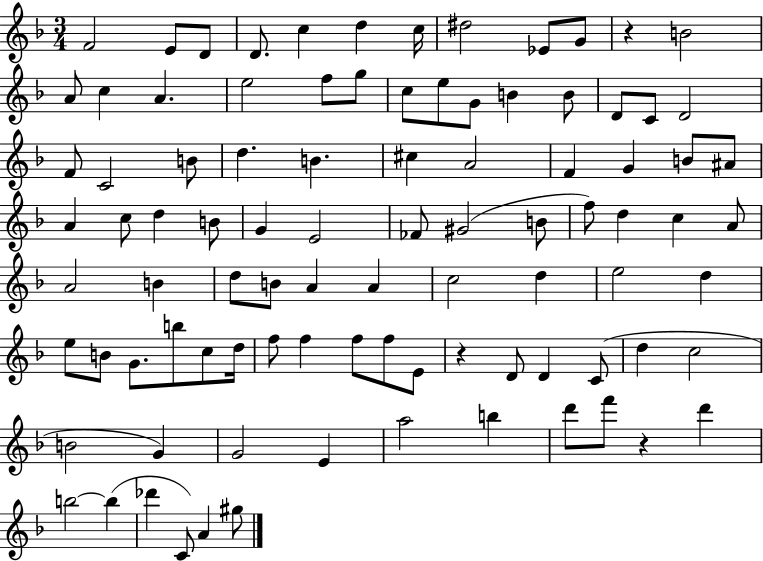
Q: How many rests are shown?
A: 3